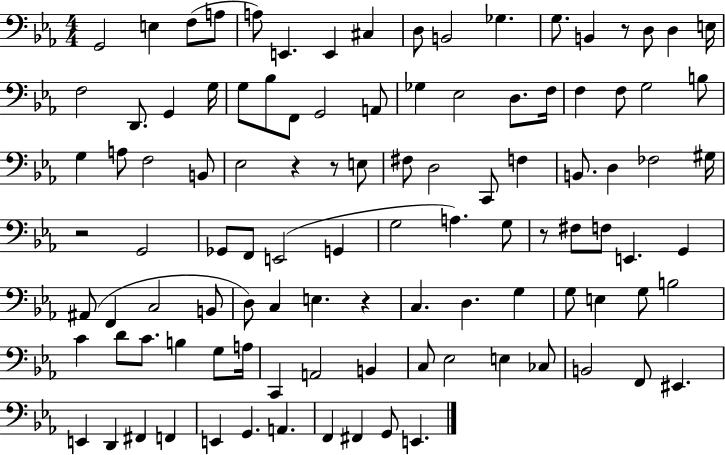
G2/h E3/q F3/e A3/e A3/e E2/q. E2/q C#3/q D3/e B2/h Gb3/q. G3/e. B2/q R/e D3/e D3/q E3/s F3/h D2/e. G2/q G3/s G3/e Bb3/e F2/e G2/h A2/e Gb3/q Eb3/h D3/e. F3/s F3/q F3/e G3/h B3/e G3/q A3/e F3/h B2/e Eb3/h R/q R/e E3/e F#3/e D3/h C2/e F3/q B2/e. D3/q Fb3/h G#3/s R/h G2/h Gb2/e F2/e E2/h G2/q G3/h A3/q. G3/e R/e F#3/e F3/e E2/q. G2/q A#2/e F2/q C3/h B2/e D3/e C3/q E3/q. R/q C3/q. D3/q. G3/q G3/e E3/q G3/e B3/h C4/q D4/e C4/e. B3/q G3/e A3/s C2/q A2/h B2/q C3/e Eb3/h E3/q Cb3/e B2/h F2/e E#2/q. E2/q D2/q F#2/q F2/q E2/q G2/q. A2/q. F2/q F#2/q G2/e E2/q.